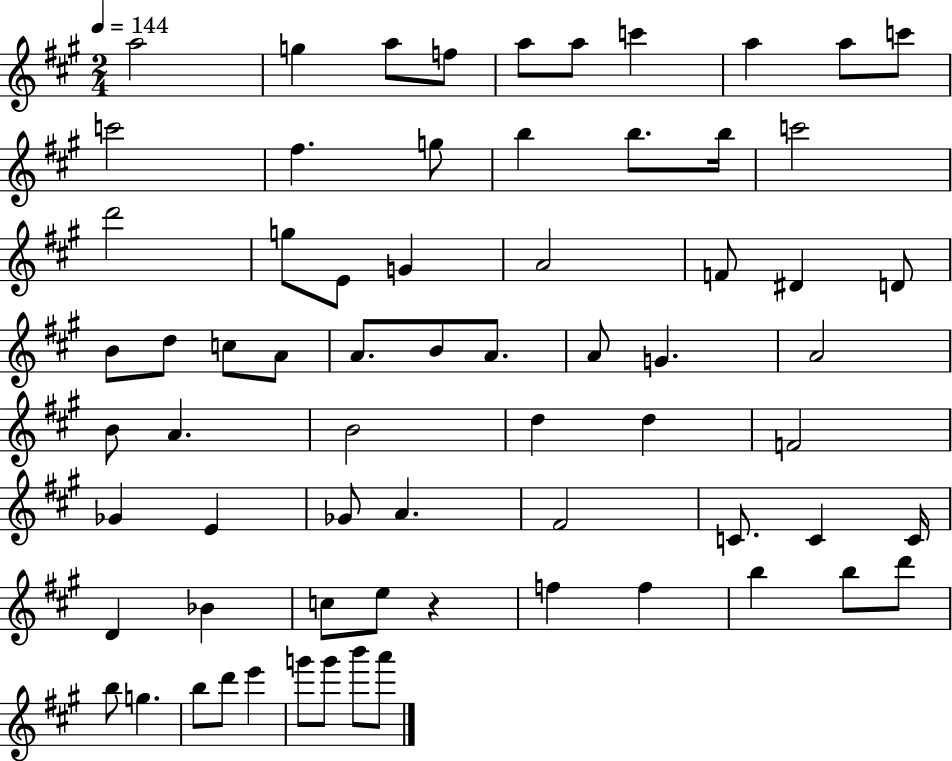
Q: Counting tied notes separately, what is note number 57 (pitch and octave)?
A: B5